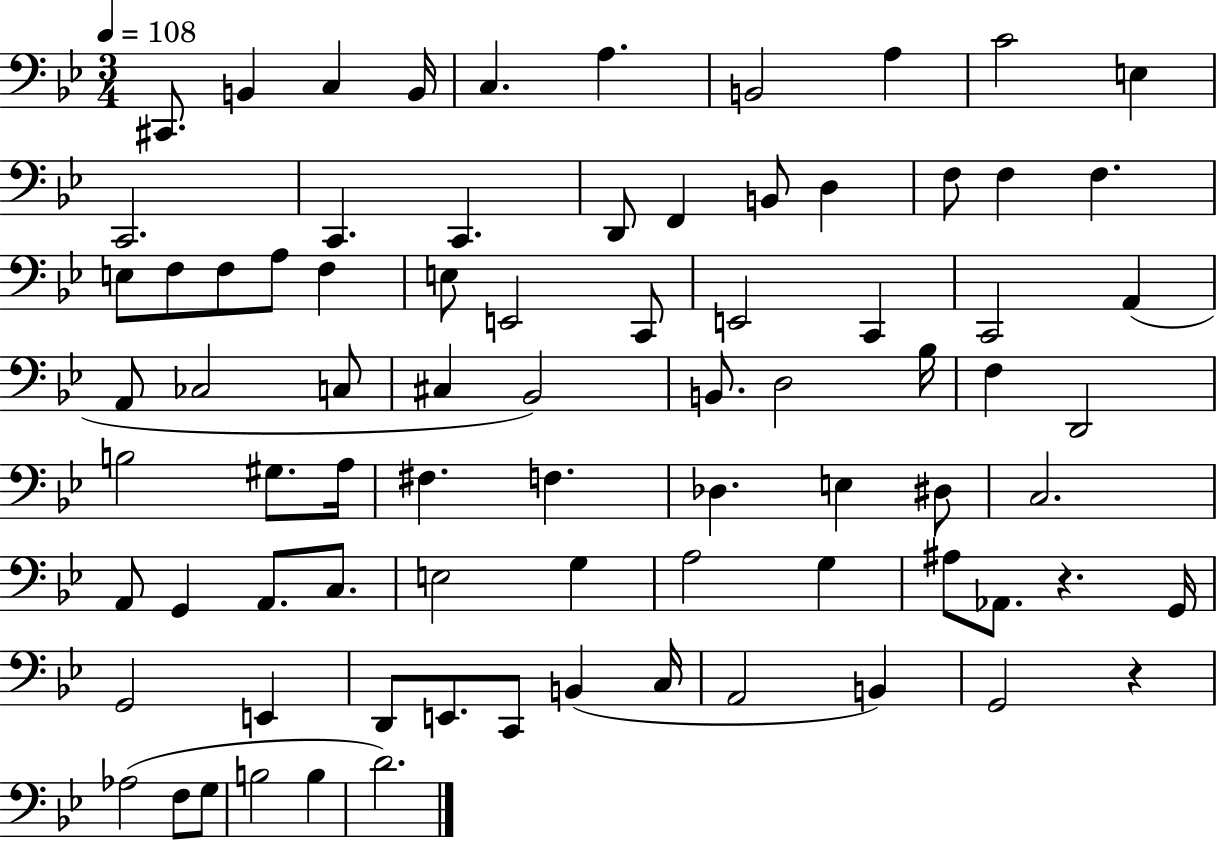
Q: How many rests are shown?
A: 2